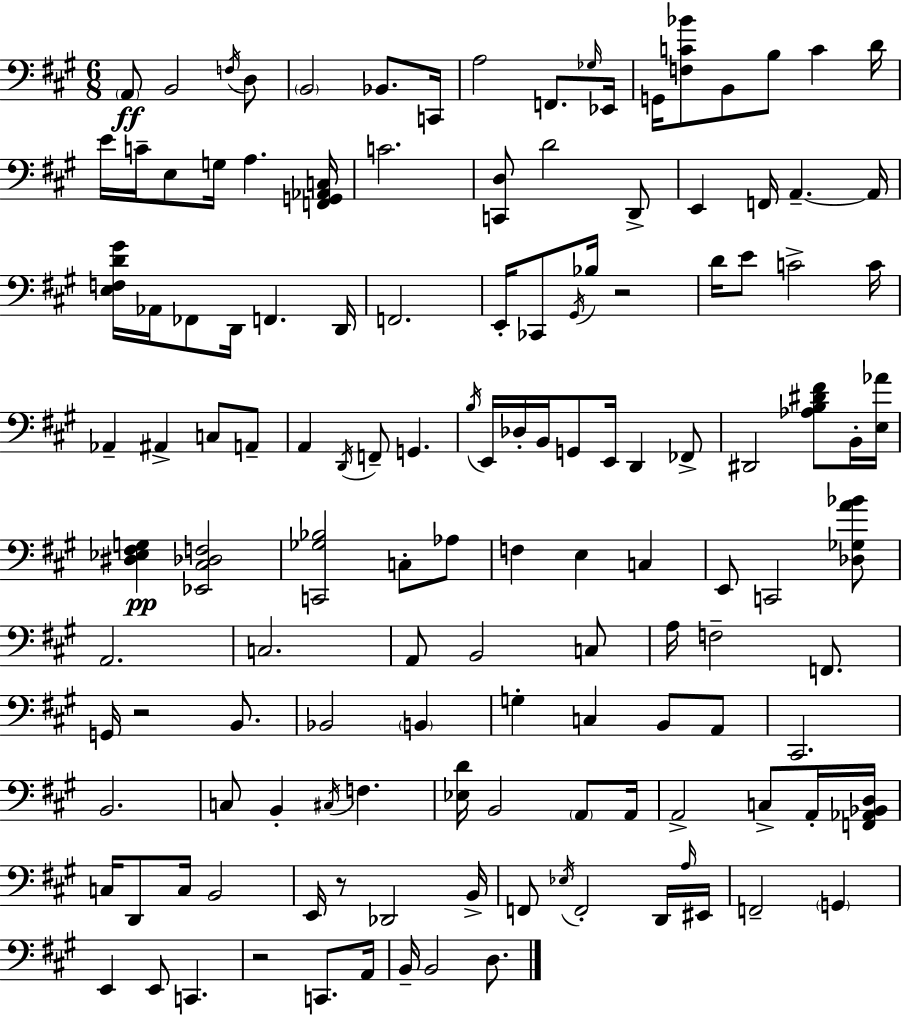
X:1
T:
M:6/8
L:1/8
K:A clef=bass
!ff!A,, B,,4 {/=F,/2} D, | B,,4 _B,,3/2 =C,,/2 | A,4 =F,,3/2 {_G,/2} _E,,/2 | =G,,/2 [=F,=C_B] =B,, =B, =C2 D/2 |
E/2 !tenuto!=C/2 E, =G,/2 A,3 [=F,,=G,,_A,,=C,]/2 | =C6 | [=C,,D,] D4 !accent!D,, | E,,2 =F,,/2 !tenuto!A,,3- A,,/2 |
[E,=F,DG]/2 _A,,/2 _F,, D,,/2 =F,,3 D,,/2 | =F,,6 | .E,,/2 _C,, {/G,,/2} _B,/2 z4 | D/2 E !accent!=C4 =C/2 |
!tenuto!_A,,2 !accent!^A,,2 =C, !tenuto!=A,, | A,,2 {/D,,/2} !tenuto!=F,, =G,,3 | {/B,/2} E,,/2 ._D,/2 B,,/2 =G,, E,,/2 =D,,2 !accent!_F,, | ^D,,4 [_A,B,^DF] .B,,/2 [E,_A]/2 |
!pp![^D,_E,F,=G,]2 [_E,,C,_D,=F,]4 | [=C,,_G,_B,]4 .=C, _A, | =F,2 E,2 =C,2 | E,, =C,,4 [_D,_G,A_B] |
A,,6 | =C,6 | A,, B,,4 =C, | A,/2 !tenuto!=F,4 =F,,3/2 |
=G,,/2 z4 B,,3/2 | _B,,4 =B,,2 | .=G,2 =C,2 B,, A,, | C,,6 |
B,,6 | =C, .B,,2 {/^C,/2} =F,3 | [_E,D]/2 B,,4 A,, A,,/2 | !accent!A,,4 !accent!=C, .A,,/2 [=F,,_A,,_B,,D,]/2 |
=C,/2 D,, =C,/2 B,,4 | E,,/2 z _D,,4 !accent!B,,/2 | =F,, {/_E,/2} .=F,,4 D,,/2 {A,/2} ^E,,/2 | !tenuto!=F,,4 =G,,2 |
E,,2 E,, =C,,3 | z4 =C,,3/2 A,,/2 | !tenuto!B,,/2 B,,4 D,3/2 |]